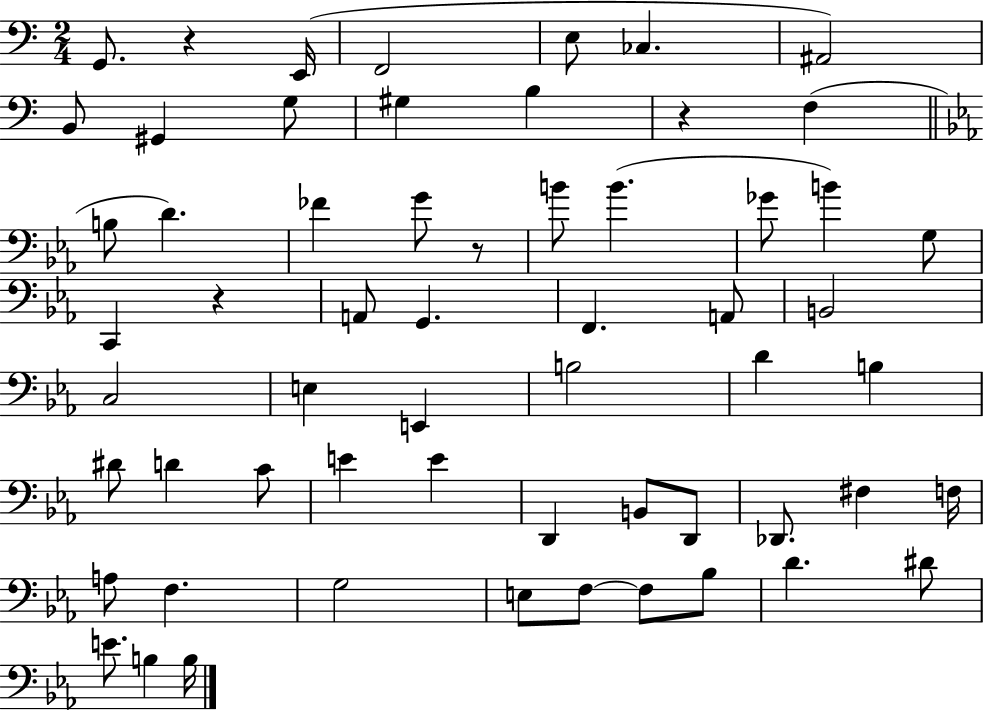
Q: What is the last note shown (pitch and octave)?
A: B3